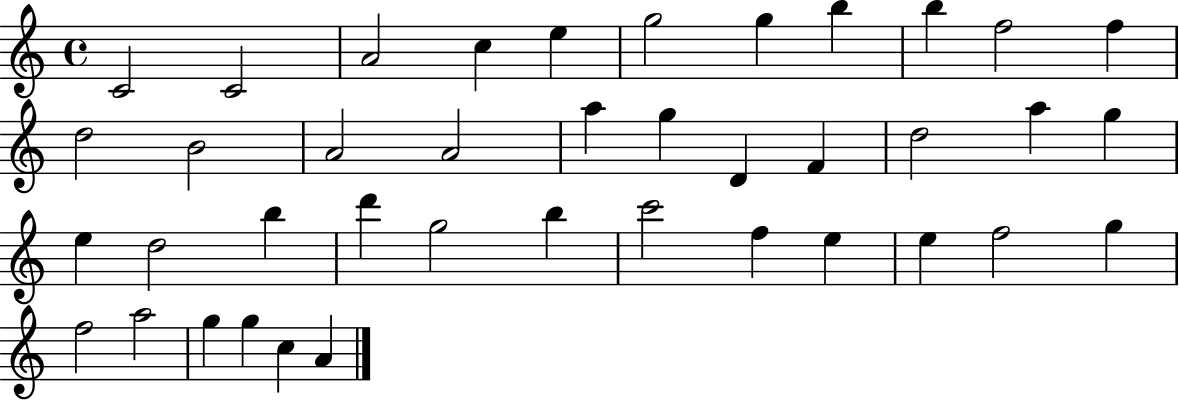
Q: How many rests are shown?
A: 0